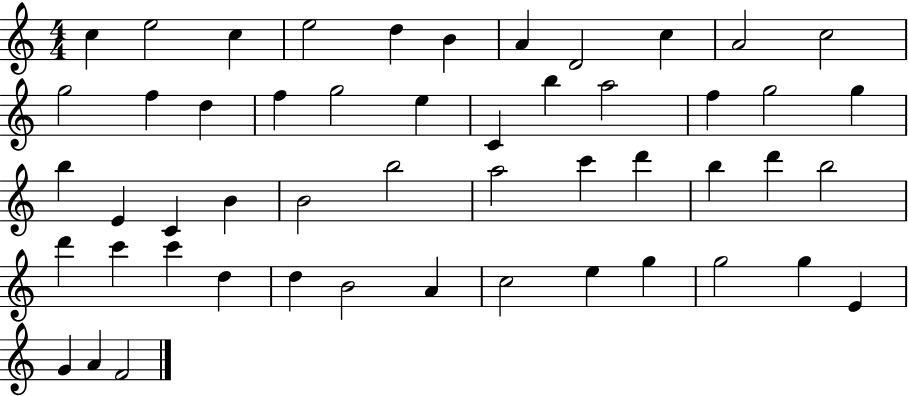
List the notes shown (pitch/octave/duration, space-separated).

C5/q E5/h C5/q E5/h D5/q B4/q A4/q D4/h C5/q A4/h C5/h G5/h F5/q D5/q F5/q G5/h E5/q C4/q B5/q A5/h F5/q G5/h G5/q B5/q E4/q C4/q B4/q B4/h B5/h A5/h C6/q D6/q B5/q D6/q B5/h D6/q C6/q C6/q D5/q D5/q B4/h A4/q C5/h E5/q G5/q G5/h G5/q E4/q G4/q A4/q F4/h